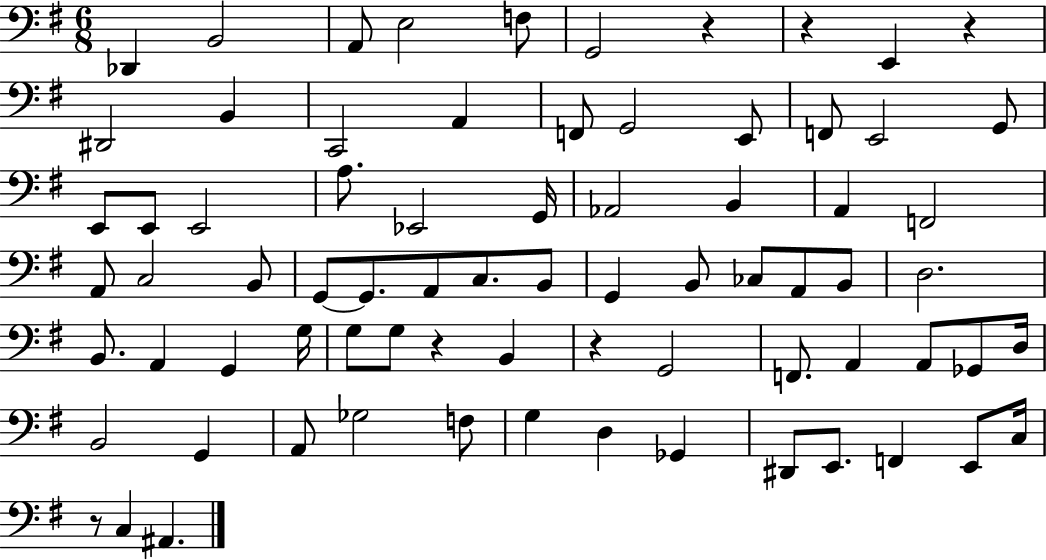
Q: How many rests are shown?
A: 6